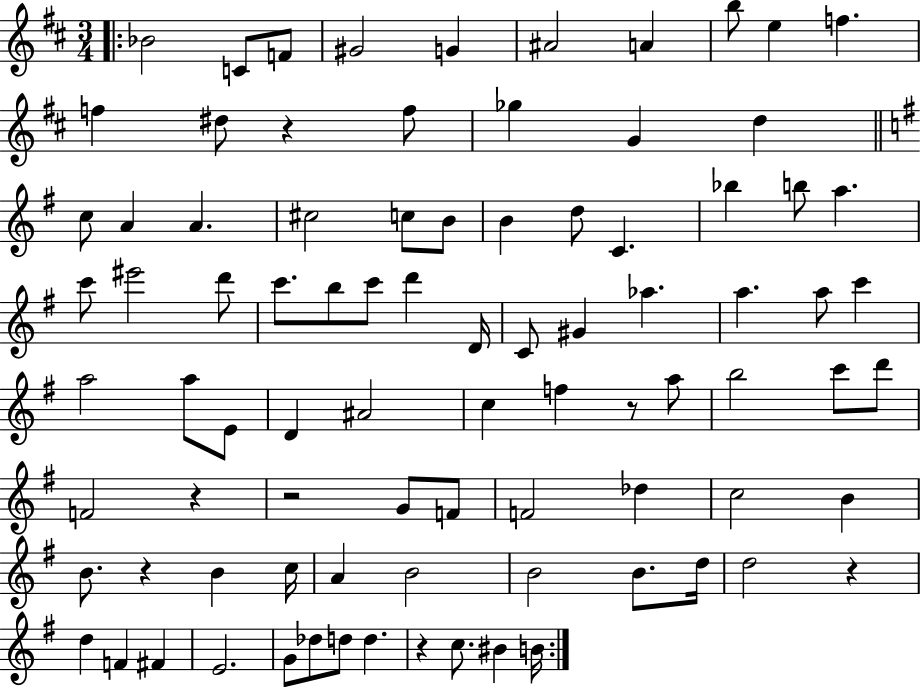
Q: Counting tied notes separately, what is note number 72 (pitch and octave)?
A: F#4